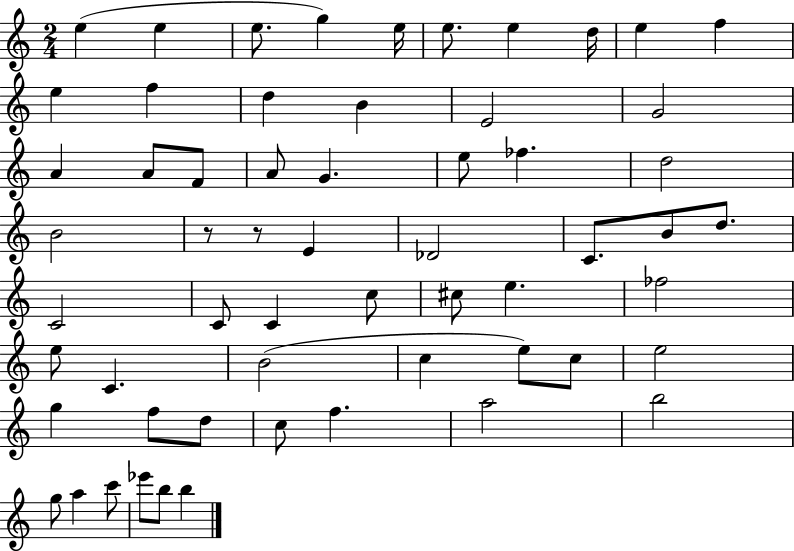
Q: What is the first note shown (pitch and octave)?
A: E5